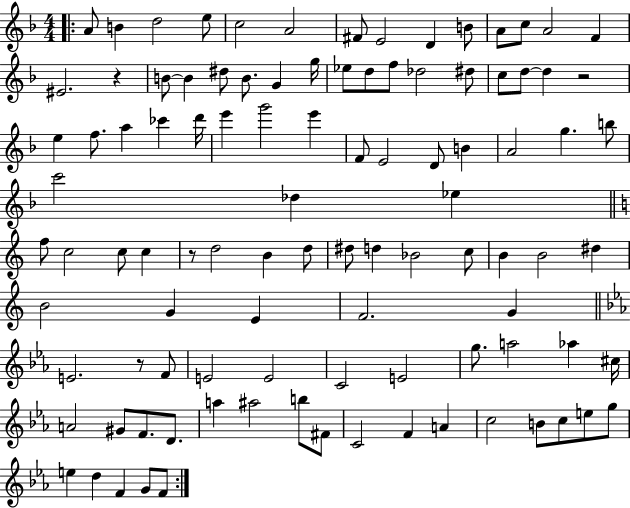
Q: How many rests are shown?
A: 4